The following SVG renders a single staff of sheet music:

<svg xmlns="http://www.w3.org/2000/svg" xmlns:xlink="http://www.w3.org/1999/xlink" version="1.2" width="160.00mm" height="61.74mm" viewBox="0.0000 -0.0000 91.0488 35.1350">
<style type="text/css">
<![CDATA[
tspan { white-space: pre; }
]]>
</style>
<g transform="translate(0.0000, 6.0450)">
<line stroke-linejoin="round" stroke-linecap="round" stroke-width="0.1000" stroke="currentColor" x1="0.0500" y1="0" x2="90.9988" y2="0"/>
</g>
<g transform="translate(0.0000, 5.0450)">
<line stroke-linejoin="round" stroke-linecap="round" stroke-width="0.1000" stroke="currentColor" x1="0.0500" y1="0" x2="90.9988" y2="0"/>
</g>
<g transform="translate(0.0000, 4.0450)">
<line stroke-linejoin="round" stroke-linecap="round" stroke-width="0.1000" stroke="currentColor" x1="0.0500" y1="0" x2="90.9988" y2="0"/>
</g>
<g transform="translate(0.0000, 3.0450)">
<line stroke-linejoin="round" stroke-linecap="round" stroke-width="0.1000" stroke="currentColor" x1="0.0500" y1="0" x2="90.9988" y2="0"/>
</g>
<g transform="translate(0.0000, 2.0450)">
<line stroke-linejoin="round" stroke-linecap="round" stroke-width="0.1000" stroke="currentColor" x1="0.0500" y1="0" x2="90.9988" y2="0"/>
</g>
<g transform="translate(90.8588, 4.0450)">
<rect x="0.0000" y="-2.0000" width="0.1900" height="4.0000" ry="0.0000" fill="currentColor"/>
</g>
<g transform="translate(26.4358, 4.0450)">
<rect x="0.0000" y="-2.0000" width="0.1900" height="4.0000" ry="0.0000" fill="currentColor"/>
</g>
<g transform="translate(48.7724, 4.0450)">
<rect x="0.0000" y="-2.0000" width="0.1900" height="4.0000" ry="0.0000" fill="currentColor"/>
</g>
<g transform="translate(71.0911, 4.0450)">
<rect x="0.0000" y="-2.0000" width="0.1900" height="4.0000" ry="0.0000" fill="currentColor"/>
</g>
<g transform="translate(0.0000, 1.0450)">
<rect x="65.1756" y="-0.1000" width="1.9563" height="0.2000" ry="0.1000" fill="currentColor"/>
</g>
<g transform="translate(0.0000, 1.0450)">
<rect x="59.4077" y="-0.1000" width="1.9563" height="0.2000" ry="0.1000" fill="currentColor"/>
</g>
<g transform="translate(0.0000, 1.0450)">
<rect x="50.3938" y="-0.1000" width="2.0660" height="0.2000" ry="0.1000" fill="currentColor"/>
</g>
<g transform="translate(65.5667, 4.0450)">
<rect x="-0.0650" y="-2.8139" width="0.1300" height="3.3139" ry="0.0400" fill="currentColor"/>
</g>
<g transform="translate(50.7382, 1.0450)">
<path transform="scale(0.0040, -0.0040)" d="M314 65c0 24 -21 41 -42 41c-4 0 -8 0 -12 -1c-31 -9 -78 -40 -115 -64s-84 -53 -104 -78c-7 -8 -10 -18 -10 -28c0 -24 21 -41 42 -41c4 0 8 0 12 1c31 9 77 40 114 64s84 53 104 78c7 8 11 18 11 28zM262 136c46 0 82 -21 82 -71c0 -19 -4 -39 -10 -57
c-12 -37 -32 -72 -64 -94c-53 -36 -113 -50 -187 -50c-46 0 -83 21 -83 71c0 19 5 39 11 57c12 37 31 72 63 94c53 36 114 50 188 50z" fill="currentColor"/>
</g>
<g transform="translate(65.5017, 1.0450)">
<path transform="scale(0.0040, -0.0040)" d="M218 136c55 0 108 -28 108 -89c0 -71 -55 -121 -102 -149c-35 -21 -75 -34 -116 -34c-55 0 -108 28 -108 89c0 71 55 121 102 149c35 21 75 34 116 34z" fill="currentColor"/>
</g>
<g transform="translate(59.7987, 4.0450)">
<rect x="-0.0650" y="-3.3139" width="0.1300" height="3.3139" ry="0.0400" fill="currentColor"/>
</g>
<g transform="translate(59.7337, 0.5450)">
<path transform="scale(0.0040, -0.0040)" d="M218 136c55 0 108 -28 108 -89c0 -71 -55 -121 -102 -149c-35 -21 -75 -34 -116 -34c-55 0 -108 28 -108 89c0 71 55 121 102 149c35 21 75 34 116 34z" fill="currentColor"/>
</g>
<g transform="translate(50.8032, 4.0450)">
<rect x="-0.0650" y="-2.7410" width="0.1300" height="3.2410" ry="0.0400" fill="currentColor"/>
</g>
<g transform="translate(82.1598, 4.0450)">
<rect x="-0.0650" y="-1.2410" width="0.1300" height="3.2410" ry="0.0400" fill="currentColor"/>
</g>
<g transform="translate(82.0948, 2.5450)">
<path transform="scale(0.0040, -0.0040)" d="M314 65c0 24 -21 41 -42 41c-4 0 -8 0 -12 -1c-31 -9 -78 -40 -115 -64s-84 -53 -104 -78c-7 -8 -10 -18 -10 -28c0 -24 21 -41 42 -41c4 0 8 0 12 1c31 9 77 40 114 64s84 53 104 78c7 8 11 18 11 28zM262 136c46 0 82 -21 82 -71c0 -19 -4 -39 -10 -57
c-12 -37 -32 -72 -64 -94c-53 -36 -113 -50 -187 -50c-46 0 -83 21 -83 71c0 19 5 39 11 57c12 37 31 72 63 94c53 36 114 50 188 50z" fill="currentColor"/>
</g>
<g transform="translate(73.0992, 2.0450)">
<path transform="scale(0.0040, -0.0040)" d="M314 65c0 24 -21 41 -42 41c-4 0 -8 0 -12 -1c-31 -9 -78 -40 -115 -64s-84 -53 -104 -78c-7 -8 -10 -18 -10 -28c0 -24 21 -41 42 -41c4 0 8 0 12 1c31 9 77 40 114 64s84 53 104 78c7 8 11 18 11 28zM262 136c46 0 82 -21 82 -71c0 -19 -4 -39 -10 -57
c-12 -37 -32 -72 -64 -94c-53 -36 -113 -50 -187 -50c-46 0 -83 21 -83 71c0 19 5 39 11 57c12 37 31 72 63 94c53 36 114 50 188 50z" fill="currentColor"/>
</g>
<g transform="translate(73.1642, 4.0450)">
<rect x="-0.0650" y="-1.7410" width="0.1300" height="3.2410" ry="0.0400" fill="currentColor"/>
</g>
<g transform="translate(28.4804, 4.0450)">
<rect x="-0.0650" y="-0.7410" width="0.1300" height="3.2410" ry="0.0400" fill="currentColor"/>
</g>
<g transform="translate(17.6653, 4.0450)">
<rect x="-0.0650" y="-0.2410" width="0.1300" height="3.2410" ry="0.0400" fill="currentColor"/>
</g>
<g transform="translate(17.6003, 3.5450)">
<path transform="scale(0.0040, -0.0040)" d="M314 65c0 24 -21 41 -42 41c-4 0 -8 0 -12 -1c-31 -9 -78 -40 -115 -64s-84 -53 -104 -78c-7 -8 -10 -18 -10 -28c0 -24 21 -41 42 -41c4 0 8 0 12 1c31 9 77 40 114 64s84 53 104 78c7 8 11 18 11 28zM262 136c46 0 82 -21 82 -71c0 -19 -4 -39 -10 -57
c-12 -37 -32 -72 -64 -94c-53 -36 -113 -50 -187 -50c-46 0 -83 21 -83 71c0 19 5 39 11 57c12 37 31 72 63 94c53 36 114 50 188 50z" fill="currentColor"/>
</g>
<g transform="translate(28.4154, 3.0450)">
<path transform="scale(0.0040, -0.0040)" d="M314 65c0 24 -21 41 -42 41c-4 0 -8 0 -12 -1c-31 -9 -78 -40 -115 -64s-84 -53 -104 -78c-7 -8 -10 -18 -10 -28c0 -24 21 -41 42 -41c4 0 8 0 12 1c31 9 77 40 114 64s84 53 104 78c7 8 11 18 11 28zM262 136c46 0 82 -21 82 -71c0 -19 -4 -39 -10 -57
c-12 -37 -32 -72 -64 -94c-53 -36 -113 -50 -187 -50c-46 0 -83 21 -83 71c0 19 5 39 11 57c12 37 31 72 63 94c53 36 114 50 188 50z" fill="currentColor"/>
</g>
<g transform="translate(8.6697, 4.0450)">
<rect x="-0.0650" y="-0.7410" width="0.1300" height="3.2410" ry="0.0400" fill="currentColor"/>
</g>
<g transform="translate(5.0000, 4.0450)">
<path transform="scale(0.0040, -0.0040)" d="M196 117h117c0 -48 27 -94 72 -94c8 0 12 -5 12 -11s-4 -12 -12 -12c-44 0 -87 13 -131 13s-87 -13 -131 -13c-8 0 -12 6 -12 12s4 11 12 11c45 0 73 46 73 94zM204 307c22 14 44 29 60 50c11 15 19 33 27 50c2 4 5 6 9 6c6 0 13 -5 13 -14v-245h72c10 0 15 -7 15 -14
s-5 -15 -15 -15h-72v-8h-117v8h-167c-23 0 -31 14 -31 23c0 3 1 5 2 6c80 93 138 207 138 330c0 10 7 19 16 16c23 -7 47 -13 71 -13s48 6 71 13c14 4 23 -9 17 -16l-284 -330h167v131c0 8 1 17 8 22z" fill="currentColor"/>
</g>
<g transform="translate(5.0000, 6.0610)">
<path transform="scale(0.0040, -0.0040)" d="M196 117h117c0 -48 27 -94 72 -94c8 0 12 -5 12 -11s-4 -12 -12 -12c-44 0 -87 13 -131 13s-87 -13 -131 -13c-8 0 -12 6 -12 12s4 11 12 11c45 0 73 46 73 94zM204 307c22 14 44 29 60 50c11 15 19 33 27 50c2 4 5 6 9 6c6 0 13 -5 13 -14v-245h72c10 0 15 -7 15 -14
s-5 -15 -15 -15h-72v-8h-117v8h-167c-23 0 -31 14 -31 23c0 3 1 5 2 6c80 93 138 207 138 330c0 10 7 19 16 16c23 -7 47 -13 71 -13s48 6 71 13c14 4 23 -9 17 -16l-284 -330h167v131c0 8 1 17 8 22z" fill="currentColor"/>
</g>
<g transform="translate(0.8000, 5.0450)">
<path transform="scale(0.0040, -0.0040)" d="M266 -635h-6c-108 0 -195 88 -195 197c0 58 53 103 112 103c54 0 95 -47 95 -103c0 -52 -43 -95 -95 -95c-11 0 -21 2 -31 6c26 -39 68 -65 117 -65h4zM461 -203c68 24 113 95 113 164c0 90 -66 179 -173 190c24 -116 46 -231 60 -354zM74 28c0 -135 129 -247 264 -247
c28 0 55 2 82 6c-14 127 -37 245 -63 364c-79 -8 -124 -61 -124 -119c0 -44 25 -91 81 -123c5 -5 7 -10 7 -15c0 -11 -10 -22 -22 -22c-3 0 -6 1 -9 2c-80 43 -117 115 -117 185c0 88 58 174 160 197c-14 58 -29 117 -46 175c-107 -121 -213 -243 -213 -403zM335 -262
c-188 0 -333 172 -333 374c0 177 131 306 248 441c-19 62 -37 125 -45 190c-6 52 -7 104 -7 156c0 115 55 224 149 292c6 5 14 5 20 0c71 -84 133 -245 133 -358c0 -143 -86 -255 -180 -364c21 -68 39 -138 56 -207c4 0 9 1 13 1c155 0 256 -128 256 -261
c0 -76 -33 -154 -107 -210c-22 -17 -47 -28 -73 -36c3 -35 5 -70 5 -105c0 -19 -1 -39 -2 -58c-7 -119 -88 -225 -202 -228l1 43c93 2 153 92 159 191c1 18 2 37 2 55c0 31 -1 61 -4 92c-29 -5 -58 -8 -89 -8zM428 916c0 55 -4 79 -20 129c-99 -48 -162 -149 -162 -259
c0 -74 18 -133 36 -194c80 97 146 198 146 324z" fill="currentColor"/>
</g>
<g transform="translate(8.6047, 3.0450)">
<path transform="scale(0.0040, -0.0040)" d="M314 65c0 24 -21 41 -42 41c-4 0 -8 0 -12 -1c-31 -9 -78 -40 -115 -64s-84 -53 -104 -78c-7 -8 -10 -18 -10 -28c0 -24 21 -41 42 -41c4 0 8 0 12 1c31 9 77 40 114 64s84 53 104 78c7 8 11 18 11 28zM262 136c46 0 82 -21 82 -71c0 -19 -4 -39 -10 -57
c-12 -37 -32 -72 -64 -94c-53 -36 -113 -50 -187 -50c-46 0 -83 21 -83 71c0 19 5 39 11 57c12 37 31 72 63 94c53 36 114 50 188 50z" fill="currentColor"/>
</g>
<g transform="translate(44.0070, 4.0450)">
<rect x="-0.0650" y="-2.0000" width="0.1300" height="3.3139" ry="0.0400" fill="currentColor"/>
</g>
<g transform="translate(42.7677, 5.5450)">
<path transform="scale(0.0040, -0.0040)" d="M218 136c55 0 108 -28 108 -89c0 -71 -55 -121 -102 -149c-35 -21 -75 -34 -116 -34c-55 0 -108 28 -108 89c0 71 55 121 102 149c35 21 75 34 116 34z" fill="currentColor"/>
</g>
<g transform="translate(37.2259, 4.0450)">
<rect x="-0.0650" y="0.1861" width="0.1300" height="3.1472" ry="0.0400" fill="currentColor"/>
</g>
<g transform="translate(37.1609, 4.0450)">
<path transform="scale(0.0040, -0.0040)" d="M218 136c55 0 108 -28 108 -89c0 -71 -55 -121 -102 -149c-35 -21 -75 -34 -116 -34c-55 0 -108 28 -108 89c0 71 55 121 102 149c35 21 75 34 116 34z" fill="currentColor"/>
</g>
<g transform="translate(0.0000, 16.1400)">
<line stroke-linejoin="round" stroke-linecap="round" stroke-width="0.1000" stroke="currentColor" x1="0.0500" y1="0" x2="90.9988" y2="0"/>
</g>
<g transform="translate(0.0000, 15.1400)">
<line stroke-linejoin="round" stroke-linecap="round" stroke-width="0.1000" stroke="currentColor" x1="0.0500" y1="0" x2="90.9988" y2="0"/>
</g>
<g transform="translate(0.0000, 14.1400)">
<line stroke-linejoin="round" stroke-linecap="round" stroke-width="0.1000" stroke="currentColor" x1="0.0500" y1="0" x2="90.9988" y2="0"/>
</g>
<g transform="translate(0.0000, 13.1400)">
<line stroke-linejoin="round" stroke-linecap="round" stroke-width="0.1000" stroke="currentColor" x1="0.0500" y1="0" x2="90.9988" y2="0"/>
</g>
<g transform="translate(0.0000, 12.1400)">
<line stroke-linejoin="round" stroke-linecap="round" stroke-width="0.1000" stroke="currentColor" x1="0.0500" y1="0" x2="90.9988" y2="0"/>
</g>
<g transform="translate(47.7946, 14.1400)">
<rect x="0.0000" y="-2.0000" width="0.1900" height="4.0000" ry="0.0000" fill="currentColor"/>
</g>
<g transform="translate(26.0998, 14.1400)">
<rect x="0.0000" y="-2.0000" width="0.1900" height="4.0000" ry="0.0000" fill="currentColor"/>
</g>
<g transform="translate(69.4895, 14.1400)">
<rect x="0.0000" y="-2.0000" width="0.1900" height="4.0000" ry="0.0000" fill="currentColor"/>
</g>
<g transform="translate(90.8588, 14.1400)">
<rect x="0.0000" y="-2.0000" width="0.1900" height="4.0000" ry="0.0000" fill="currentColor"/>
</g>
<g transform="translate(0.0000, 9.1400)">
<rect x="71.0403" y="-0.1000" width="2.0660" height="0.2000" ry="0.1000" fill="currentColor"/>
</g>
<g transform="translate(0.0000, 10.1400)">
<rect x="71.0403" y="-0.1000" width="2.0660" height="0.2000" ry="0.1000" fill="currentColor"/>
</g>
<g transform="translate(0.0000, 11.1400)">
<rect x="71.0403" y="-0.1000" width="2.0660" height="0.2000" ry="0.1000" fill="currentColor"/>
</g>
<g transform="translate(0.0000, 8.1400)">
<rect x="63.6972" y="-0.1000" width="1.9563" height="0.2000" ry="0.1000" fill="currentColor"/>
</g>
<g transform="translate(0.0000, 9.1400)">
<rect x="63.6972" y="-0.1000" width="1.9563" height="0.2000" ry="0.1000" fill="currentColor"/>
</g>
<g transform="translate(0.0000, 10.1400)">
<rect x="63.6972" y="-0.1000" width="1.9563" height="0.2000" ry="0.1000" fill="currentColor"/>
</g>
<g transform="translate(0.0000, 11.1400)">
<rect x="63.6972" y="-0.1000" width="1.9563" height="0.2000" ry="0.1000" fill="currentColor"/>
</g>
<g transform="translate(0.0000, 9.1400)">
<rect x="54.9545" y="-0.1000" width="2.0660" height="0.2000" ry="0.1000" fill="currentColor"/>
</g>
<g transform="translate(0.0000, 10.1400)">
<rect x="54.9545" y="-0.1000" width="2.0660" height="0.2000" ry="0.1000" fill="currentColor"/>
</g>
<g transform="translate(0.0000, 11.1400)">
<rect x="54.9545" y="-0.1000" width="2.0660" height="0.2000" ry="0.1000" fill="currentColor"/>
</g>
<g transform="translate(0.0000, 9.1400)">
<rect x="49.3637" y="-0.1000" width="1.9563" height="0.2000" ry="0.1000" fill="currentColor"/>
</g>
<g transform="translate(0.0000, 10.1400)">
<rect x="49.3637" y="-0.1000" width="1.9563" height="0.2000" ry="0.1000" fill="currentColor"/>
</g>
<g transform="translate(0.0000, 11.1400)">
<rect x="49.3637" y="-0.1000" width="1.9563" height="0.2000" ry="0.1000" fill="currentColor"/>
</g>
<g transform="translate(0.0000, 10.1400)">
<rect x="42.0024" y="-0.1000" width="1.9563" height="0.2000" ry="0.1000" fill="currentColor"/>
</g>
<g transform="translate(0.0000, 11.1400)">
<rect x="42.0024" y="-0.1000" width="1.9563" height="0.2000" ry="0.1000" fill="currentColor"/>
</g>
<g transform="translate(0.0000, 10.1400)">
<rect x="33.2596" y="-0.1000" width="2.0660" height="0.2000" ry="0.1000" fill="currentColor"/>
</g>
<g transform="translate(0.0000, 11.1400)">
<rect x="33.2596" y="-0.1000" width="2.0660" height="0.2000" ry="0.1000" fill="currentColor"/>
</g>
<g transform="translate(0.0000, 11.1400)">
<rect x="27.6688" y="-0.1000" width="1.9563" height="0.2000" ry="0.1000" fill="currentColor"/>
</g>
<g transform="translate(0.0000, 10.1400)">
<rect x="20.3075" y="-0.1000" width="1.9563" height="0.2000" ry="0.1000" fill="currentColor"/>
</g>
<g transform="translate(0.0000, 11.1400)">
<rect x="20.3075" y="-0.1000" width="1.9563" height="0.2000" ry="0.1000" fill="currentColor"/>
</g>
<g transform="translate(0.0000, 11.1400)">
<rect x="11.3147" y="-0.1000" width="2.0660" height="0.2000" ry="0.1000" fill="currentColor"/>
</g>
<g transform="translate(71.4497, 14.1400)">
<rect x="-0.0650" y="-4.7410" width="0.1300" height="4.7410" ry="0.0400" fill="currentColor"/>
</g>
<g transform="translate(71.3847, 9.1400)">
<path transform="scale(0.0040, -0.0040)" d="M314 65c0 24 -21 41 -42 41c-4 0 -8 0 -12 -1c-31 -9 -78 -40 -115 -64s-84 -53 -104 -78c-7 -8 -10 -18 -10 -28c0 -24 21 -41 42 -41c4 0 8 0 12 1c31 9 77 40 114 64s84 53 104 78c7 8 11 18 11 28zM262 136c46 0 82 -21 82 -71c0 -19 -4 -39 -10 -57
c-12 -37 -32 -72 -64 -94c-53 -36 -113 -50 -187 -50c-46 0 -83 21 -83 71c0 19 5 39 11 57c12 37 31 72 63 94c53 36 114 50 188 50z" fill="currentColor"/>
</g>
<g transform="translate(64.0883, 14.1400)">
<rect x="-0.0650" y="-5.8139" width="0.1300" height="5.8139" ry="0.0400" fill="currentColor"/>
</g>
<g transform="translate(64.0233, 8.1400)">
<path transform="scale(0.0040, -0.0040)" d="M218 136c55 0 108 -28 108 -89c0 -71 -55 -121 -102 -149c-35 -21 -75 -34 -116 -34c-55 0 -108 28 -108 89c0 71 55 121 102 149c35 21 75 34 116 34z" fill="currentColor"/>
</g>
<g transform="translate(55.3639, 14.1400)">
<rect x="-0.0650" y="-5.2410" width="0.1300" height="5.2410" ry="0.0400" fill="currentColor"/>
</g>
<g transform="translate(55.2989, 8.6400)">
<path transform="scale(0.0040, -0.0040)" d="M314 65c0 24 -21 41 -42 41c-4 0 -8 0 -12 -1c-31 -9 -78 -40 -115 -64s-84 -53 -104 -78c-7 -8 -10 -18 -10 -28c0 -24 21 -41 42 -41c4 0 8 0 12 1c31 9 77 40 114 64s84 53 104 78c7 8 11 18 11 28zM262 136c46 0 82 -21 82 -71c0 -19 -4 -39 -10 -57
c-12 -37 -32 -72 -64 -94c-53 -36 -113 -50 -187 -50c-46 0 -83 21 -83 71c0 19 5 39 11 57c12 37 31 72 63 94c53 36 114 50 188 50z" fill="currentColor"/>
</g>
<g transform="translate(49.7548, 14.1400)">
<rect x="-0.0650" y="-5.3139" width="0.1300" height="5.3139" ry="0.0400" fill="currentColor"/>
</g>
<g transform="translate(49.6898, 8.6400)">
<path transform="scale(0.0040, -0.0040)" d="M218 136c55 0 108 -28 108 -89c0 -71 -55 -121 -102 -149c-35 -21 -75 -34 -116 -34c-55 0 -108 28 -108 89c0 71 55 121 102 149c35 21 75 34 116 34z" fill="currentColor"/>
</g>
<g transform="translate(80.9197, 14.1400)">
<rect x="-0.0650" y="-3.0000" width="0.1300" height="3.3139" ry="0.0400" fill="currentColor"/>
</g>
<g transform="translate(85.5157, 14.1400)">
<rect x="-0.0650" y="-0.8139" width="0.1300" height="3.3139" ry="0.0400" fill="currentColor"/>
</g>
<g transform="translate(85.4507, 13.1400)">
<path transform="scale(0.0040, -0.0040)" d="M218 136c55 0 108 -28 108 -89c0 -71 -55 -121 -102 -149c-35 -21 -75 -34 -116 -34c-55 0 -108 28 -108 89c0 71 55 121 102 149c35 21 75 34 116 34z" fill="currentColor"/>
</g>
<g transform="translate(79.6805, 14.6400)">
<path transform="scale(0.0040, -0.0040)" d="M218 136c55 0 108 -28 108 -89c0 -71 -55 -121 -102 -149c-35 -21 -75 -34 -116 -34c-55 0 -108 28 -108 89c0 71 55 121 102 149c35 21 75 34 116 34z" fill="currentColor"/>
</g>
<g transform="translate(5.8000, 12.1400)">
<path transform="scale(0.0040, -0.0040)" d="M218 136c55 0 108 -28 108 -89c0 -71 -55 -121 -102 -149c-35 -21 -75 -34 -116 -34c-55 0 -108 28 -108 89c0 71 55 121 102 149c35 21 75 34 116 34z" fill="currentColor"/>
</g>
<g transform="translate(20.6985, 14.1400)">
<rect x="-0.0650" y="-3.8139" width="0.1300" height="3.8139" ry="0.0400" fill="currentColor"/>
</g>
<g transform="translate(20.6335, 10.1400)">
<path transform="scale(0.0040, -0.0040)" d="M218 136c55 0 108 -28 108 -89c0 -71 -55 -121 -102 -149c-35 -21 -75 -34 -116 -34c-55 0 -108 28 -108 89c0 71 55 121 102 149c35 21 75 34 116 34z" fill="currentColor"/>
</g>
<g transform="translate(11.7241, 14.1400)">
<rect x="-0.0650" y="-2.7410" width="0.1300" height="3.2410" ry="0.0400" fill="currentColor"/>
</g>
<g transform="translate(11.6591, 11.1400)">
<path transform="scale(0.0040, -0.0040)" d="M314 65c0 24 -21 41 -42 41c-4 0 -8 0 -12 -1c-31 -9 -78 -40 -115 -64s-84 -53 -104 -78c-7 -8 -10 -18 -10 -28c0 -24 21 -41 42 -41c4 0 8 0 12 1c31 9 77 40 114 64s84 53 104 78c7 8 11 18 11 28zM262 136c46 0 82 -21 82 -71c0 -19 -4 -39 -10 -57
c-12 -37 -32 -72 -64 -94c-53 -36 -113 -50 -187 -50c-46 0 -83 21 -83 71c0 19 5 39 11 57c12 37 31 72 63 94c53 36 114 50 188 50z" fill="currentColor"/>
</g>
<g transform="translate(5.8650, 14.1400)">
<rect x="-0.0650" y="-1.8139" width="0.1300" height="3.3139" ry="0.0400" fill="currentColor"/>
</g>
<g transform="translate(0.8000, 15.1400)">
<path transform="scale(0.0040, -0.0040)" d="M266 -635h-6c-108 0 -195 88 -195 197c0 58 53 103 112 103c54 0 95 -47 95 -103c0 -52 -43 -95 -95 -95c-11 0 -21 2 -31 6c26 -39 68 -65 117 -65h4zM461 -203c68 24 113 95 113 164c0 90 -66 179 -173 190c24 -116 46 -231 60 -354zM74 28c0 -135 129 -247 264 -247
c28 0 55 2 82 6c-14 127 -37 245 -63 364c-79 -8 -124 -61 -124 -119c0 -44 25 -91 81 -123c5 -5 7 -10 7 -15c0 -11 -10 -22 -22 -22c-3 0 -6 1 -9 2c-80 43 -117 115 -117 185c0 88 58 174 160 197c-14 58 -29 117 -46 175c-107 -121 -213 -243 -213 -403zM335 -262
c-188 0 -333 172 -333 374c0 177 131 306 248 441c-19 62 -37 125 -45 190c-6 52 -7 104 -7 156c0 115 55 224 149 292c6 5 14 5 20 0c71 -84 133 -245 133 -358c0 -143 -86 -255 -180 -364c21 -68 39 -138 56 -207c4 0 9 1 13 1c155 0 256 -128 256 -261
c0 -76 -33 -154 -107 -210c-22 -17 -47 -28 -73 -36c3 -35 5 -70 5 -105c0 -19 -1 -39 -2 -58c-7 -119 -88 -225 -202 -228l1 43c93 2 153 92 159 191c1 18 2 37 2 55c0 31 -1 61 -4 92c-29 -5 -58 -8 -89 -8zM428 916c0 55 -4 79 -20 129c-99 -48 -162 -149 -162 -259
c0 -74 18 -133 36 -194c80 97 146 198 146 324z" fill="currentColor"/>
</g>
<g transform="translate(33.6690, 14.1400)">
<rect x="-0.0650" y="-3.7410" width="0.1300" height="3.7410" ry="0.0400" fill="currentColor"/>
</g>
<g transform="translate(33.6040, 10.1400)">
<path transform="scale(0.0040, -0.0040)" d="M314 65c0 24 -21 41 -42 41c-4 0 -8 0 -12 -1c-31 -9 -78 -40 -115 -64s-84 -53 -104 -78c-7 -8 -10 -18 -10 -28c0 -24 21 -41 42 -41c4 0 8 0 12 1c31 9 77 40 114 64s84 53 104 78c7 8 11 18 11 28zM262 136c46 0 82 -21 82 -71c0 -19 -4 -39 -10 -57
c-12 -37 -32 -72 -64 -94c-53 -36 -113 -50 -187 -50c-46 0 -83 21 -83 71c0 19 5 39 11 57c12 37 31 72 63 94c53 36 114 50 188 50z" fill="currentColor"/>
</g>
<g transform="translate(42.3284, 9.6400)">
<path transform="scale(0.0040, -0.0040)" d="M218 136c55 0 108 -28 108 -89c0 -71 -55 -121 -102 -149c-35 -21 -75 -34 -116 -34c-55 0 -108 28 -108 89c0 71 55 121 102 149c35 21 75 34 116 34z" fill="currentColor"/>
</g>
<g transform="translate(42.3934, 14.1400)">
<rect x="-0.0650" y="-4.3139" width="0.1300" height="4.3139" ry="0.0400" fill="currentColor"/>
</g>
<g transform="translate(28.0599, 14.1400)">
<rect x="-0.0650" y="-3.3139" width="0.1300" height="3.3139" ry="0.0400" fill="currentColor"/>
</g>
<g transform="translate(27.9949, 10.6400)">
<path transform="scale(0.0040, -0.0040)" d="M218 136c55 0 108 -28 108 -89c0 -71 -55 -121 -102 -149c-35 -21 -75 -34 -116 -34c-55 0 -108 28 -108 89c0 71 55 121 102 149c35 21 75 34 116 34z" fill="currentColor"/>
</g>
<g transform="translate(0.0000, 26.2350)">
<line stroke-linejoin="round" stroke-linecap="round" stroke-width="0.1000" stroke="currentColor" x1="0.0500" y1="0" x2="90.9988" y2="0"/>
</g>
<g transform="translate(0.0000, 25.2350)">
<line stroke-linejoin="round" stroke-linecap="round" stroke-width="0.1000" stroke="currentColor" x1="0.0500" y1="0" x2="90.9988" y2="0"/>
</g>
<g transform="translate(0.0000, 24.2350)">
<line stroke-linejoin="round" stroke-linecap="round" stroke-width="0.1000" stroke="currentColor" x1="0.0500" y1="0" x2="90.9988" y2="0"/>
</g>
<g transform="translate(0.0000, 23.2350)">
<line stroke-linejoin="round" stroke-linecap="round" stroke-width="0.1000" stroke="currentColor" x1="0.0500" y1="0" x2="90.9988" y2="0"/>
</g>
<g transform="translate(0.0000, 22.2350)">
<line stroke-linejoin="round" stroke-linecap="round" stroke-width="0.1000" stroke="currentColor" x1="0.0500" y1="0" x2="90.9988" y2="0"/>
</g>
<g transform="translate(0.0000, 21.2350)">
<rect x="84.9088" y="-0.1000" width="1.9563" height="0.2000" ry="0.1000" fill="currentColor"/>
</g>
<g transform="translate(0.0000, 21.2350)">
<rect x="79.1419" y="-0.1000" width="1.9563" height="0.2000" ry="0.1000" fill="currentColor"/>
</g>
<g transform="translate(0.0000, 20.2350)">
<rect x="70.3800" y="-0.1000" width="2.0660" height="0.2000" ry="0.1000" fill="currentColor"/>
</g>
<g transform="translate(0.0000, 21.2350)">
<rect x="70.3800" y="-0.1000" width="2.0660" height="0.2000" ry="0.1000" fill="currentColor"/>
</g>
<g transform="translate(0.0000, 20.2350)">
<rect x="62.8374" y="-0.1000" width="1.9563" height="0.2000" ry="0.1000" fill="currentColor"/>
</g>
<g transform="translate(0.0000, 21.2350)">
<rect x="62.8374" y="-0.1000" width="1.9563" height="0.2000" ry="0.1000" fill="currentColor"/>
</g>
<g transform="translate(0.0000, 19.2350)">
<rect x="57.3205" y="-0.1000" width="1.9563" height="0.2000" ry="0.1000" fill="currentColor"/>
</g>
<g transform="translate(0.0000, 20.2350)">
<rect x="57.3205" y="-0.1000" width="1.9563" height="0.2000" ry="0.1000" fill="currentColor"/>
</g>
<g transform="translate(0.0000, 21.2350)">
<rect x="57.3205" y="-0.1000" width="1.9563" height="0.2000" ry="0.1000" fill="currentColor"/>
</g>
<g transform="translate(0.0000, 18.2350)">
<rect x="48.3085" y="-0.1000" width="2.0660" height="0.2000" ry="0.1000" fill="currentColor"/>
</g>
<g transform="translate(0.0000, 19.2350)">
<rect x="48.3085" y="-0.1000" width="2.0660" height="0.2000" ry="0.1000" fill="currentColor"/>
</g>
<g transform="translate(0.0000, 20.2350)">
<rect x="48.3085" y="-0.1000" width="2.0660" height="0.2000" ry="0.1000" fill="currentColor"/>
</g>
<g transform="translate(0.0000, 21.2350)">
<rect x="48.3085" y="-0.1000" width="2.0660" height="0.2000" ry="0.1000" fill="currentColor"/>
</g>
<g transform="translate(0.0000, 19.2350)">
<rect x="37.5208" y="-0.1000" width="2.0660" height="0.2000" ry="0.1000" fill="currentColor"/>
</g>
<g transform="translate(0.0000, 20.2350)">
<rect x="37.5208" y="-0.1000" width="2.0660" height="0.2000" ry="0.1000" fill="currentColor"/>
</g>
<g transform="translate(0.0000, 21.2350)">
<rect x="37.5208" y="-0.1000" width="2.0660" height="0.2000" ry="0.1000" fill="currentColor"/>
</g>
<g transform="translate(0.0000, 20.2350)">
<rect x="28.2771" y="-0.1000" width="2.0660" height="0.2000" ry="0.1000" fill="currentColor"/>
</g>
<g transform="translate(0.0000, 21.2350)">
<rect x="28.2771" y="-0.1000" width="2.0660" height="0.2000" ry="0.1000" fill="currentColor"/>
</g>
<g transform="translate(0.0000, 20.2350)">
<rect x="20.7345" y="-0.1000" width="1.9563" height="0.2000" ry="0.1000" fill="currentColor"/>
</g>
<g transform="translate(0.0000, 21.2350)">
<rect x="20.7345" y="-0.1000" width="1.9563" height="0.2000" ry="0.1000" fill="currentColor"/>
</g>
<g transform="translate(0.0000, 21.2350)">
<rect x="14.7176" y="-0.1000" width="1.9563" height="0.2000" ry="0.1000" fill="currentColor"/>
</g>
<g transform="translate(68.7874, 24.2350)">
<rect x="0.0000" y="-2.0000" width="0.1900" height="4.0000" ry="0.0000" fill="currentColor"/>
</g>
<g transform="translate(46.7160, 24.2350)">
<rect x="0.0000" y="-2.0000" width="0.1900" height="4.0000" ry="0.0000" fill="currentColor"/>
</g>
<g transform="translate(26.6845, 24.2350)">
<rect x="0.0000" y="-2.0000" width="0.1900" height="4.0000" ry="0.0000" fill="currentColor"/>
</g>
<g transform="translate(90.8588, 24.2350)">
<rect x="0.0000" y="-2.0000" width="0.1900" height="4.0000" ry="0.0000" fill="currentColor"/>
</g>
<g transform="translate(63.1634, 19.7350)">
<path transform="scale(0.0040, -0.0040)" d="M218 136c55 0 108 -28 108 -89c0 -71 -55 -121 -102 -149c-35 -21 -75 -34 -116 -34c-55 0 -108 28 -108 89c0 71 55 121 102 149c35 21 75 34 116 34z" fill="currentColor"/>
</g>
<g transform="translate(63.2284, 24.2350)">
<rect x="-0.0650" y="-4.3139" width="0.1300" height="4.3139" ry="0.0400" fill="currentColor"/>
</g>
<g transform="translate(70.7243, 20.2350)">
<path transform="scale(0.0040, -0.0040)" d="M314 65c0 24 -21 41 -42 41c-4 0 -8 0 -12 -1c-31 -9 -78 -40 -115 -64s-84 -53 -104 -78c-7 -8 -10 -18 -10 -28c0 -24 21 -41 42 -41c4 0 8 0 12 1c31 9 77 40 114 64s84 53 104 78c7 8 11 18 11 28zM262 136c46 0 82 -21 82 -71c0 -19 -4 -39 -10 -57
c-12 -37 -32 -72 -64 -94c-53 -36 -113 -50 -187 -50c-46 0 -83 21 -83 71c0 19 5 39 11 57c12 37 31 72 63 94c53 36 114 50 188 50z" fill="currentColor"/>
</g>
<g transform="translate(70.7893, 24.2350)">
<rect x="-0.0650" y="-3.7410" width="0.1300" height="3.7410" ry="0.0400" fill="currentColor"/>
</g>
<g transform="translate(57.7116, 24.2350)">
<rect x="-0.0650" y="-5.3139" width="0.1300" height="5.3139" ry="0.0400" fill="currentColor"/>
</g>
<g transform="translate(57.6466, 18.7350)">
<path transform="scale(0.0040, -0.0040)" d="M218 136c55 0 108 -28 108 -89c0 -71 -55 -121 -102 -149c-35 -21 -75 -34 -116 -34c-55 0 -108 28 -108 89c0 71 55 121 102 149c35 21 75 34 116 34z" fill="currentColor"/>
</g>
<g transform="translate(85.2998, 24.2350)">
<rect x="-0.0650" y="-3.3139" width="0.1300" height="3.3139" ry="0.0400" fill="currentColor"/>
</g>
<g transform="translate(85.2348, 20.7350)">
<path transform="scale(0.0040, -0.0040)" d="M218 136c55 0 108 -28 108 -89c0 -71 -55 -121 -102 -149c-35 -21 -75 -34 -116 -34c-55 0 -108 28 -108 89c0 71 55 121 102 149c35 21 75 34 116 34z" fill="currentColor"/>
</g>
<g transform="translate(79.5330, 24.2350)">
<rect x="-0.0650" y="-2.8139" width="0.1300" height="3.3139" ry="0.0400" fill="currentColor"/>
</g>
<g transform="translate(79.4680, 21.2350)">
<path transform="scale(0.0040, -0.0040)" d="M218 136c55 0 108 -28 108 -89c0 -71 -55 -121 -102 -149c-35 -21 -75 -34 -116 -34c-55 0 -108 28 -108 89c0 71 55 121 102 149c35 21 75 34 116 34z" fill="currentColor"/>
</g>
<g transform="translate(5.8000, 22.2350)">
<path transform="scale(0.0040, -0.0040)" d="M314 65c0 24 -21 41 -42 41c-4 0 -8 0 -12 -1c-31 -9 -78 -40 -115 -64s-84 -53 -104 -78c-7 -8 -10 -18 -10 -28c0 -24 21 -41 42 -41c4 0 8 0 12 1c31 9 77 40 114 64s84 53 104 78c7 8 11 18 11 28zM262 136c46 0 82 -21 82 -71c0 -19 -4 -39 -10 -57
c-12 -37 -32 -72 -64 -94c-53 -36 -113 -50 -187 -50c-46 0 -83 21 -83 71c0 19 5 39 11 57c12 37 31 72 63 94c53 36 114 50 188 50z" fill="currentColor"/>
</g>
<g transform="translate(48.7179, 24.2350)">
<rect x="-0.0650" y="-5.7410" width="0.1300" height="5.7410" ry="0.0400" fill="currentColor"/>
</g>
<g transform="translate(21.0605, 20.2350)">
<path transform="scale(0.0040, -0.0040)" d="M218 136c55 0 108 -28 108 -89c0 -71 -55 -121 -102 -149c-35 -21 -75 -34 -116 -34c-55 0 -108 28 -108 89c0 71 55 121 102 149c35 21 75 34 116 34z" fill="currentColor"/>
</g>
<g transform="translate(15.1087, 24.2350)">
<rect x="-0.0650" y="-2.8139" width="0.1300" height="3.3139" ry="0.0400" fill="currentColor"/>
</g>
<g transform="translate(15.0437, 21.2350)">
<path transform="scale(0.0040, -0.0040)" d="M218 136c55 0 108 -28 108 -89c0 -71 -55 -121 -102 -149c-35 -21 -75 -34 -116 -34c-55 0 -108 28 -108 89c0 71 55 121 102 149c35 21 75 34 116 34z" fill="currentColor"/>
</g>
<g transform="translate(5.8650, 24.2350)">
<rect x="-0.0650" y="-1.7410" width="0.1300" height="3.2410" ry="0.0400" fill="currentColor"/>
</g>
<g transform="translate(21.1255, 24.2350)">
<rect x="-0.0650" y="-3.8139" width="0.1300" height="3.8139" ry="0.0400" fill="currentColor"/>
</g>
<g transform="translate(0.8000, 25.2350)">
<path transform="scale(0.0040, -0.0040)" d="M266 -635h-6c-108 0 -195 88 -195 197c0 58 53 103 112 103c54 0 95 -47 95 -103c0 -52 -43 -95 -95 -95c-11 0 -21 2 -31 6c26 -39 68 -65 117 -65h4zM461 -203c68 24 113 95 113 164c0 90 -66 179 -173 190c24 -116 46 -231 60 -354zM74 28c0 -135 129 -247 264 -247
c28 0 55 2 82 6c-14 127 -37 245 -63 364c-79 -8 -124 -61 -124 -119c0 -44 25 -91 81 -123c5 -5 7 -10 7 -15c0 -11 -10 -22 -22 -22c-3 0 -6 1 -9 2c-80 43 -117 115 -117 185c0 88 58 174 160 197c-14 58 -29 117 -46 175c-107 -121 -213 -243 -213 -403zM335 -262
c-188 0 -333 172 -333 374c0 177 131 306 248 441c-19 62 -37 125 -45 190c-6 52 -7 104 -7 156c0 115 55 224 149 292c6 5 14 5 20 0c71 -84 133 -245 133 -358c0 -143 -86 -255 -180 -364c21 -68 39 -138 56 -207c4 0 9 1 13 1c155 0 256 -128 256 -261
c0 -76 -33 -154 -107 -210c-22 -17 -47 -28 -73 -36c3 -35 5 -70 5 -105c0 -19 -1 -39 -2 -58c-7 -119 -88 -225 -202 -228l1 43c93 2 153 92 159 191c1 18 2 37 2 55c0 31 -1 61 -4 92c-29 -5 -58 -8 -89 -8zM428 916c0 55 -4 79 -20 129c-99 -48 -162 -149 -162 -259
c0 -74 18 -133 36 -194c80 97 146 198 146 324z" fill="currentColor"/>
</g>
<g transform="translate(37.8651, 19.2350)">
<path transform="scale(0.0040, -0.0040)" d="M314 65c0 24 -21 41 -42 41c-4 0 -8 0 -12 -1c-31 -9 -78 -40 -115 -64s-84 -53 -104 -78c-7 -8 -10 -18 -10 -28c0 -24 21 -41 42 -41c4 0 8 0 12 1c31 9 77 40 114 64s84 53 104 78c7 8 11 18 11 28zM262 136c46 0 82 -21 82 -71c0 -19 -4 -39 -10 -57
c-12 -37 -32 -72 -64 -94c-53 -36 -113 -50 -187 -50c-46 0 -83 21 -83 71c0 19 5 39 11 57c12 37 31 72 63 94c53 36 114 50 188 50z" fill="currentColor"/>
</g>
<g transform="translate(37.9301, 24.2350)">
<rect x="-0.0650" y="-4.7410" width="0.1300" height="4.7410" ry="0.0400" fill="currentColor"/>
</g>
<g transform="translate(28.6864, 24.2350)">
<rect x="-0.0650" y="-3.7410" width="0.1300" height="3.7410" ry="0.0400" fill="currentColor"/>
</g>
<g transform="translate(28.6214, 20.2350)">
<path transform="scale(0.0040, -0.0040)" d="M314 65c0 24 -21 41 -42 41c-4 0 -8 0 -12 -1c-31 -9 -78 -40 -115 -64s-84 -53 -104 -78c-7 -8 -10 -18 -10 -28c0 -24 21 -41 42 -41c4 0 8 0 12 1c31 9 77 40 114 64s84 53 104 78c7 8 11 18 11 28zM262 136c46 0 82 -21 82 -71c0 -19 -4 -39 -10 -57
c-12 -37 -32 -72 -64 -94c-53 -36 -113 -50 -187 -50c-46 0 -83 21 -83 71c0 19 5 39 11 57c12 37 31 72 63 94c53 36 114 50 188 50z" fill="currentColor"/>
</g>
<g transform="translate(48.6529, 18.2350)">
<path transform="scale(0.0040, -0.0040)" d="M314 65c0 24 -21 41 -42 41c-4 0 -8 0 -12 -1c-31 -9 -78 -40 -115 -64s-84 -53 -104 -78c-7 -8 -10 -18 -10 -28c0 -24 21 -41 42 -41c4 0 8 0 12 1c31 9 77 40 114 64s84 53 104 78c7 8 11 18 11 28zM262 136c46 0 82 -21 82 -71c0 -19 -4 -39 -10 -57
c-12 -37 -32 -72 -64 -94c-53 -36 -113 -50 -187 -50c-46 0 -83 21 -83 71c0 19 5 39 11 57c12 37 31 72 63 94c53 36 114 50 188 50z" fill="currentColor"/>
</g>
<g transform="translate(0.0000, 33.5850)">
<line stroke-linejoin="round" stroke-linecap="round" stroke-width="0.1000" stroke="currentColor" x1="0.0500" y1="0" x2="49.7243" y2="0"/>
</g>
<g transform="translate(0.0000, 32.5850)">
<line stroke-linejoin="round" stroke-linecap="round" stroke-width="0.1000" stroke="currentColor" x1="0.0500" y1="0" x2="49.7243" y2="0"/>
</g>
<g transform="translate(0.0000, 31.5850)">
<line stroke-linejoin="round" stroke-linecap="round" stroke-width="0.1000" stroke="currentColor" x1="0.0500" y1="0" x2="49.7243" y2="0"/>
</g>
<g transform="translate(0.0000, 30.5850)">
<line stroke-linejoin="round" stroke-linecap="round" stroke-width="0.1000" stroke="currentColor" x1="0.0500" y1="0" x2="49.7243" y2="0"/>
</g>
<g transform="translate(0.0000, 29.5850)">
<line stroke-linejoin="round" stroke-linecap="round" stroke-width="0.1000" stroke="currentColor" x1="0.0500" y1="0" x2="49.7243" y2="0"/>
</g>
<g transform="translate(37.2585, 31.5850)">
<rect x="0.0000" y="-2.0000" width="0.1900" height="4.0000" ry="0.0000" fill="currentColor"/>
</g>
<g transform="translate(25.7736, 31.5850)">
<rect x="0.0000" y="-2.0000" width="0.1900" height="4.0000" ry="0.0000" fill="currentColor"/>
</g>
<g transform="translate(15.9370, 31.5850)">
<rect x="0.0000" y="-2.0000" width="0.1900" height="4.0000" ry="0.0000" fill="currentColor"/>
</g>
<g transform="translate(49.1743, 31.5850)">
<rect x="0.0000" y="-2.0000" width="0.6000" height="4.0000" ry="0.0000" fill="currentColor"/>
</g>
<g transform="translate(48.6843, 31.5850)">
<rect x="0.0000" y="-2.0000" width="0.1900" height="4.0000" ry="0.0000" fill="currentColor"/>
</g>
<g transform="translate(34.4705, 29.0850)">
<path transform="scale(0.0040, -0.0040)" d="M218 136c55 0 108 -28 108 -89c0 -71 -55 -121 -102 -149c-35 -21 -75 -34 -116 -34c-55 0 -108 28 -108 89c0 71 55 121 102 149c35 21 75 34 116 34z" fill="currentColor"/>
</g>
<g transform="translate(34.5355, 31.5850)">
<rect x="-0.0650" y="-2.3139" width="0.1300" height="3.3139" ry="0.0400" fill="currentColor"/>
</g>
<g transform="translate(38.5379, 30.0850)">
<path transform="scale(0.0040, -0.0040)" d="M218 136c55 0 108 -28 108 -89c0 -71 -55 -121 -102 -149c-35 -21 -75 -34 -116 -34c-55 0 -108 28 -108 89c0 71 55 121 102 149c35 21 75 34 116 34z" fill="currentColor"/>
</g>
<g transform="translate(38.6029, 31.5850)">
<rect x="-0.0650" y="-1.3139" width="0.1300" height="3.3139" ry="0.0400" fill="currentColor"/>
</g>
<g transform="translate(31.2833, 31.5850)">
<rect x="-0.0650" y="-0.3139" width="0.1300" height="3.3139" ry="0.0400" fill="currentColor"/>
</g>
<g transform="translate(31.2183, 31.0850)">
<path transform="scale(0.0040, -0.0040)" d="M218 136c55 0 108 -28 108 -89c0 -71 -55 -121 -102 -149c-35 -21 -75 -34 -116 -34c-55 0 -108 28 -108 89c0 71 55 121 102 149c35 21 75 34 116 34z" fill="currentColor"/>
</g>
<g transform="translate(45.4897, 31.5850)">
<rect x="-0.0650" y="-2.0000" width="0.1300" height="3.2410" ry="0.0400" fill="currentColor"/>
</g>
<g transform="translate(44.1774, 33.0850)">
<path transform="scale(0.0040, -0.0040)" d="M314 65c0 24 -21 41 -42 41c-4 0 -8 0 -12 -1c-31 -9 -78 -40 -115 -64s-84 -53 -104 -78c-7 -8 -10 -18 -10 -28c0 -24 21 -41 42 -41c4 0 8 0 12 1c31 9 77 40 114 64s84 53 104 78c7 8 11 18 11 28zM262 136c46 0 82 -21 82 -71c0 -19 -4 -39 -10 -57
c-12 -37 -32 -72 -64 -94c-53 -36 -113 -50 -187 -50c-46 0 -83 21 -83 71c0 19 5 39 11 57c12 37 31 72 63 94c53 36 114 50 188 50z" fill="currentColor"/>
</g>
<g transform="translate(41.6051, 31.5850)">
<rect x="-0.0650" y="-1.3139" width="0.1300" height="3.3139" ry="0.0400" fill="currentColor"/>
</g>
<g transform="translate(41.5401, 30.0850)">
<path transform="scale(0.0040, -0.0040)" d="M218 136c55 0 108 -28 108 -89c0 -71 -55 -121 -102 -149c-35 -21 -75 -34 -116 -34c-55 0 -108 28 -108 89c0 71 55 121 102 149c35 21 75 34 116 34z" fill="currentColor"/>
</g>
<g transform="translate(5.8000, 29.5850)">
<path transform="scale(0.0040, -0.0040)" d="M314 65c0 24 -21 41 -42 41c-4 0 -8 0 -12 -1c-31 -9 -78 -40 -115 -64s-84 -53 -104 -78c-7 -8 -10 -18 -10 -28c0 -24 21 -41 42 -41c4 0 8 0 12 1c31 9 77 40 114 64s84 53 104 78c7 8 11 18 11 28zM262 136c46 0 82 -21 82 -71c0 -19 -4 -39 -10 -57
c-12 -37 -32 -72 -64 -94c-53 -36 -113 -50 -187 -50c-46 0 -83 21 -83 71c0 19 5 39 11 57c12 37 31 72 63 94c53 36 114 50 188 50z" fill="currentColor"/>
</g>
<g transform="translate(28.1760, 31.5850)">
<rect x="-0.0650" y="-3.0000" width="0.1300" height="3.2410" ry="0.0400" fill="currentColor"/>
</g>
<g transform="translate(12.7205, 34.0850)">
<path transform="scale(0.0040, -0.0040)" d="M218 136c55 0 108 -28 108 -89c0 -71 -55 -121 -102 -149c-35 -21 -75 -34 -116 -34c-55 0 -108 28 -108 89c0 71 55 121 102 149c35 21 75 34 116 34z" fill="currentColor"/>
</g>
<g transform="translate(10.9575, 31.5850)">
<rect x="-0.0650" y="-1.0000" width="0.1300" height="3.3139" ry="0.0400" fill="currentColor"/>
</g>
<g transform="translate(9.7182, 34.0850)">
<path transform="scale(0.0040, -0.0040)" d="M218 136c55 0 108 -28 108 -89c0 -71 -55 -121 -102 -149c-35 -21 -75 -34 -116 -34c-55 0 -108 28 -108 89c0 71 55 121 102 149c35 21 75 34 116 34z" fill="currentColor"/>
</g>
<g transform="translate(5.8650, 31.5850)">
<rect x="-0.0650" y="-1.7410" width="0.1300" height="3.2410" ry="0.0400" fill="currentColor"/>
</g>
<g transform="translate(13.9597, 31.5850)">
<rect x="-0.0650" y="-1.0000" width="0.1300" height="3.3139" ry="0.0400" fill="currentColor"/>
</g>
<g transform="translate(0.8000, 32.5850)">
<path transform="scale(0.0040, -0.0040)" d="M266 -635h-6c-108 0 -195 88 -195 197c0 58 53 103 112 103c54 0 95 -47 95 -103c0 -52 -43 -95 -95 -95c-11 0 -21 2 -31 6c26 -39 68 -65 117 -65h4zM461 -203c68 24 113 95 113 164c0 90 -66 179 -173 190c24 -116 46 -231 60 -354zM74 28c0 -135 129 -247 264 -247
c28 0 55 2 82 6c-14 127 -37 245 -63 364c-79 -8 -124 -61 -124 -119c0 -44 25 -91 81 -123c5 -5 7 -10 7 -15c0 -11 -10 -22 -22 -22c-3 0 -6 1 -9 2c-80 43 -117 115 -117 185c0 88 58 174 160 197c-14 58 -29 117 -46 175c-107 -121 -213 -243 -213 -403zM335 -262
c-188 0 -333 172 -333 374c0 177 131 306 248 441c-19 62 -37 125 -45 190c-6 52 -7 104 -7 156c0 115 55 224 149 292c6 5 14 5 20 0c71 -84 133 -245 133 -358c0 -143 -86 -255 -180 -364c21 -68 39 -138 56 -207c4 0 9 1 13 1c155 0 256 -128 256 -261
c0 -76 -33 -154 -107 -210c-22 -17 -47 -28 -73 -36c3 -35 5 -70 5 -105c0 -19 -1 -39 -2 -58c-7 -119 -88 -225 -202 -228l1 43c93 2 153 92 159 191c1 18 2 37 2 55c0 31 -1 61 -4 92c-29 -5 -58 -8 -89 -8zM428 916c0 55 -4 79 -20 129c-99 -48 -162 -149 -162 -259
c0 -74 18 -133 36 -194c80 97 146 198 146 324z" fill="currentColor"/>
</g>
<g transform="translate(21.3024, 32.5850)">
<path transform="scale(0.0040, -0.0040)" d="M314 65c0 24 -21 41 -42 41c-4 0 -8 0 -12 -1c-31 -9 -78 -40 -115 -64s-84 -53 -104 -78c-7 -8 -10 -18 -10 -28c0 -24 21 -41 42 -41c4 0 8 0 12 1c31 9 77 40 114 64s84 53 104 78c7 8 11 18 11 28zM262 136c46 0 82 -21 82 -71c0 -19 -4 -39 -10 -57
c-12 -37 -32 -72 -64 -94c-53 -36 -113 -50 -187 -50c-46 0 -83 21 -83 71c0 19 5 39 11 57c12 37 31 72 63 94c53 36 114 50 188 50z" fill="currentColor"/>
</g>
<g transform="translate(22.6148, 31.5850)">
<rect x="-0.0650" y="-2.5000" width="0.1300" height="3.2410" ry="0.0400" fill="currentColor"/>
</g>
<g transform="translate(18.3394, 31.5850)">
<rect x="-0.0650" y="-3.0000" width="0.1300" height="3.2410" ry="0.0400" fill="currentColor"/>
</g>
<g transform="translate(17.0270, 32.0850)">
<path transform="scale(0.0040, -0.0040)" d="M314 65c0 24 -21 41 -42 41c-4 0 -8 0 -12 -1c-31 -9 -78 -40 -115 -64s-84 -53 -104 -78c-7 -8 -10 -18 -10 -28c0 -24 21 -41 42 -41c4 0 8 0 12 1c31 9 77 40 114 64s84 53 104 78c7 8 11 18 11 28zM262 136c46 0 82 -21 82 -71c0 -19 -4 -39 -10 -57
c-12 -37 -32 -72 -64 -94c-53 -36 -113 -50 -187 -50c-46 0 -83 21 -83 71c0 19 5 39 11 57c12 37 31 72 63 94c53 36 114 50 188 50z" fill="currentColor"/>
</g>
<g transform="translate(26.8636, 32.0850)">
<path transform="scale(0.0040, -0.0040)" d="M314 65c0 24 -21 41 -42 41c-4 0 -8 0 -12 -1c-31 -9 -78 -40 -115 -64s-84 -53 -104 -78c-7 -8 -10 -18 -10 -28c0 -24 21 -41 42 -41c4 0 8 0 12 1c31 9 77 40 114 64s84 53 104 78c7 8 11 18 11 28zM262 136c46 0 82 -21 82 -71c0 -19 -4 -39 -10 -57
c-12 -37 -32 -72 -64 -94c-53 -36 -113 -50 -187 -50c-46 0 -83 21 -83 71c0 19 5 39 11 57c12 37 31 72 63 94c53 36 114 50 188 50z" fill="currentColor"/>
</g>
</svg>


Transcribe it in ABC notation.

X:1
T:
M:4/4
L:1/8
K:C
d4 c4 | d4 B2 F2 | a4 b2 a2 | f4 e4 |
f2 a4 c'2 | b2 c'4 d'2 | f'2 f'4 g'2 | e'4 A2 d2 |
f4 a2 c'2 | c'4 e'4 | g'4 f'2 d'2 | c'4 a2 b2 |
f4 D2 D2 | A4 G4 | A4 c2 g2 | e2 e2 F4 |]